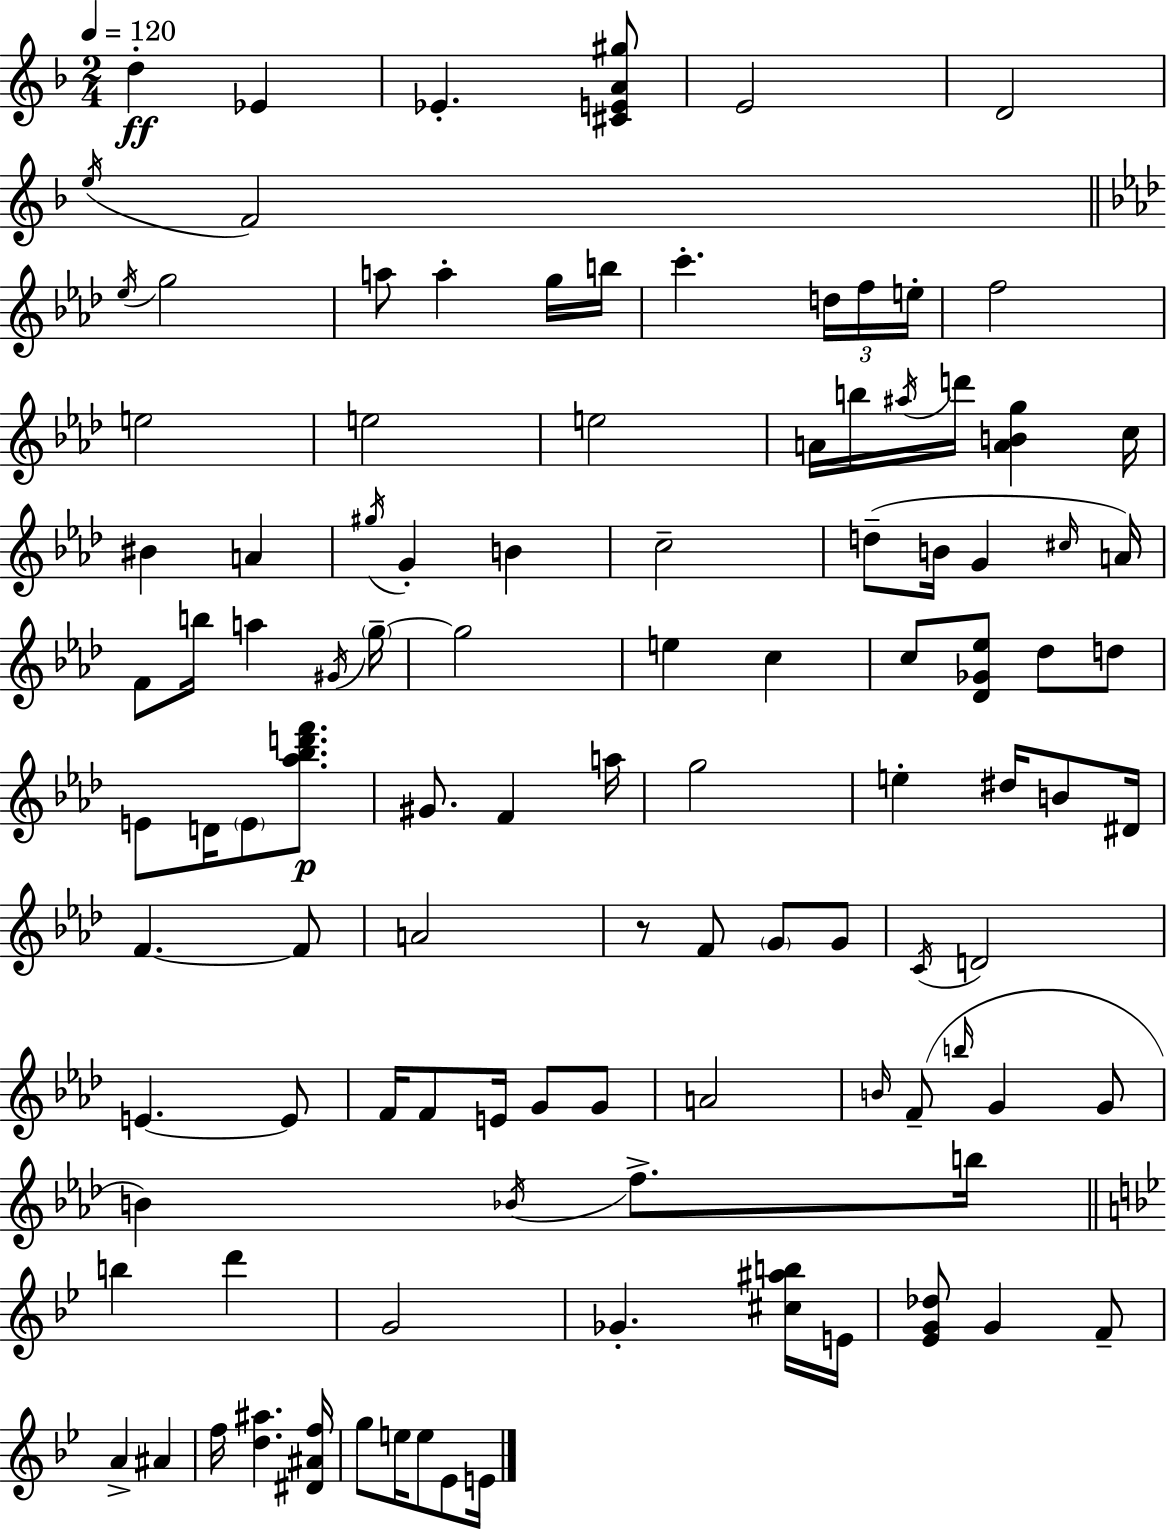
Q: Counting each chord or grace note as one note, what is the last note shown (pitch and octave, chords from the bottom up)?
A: E4